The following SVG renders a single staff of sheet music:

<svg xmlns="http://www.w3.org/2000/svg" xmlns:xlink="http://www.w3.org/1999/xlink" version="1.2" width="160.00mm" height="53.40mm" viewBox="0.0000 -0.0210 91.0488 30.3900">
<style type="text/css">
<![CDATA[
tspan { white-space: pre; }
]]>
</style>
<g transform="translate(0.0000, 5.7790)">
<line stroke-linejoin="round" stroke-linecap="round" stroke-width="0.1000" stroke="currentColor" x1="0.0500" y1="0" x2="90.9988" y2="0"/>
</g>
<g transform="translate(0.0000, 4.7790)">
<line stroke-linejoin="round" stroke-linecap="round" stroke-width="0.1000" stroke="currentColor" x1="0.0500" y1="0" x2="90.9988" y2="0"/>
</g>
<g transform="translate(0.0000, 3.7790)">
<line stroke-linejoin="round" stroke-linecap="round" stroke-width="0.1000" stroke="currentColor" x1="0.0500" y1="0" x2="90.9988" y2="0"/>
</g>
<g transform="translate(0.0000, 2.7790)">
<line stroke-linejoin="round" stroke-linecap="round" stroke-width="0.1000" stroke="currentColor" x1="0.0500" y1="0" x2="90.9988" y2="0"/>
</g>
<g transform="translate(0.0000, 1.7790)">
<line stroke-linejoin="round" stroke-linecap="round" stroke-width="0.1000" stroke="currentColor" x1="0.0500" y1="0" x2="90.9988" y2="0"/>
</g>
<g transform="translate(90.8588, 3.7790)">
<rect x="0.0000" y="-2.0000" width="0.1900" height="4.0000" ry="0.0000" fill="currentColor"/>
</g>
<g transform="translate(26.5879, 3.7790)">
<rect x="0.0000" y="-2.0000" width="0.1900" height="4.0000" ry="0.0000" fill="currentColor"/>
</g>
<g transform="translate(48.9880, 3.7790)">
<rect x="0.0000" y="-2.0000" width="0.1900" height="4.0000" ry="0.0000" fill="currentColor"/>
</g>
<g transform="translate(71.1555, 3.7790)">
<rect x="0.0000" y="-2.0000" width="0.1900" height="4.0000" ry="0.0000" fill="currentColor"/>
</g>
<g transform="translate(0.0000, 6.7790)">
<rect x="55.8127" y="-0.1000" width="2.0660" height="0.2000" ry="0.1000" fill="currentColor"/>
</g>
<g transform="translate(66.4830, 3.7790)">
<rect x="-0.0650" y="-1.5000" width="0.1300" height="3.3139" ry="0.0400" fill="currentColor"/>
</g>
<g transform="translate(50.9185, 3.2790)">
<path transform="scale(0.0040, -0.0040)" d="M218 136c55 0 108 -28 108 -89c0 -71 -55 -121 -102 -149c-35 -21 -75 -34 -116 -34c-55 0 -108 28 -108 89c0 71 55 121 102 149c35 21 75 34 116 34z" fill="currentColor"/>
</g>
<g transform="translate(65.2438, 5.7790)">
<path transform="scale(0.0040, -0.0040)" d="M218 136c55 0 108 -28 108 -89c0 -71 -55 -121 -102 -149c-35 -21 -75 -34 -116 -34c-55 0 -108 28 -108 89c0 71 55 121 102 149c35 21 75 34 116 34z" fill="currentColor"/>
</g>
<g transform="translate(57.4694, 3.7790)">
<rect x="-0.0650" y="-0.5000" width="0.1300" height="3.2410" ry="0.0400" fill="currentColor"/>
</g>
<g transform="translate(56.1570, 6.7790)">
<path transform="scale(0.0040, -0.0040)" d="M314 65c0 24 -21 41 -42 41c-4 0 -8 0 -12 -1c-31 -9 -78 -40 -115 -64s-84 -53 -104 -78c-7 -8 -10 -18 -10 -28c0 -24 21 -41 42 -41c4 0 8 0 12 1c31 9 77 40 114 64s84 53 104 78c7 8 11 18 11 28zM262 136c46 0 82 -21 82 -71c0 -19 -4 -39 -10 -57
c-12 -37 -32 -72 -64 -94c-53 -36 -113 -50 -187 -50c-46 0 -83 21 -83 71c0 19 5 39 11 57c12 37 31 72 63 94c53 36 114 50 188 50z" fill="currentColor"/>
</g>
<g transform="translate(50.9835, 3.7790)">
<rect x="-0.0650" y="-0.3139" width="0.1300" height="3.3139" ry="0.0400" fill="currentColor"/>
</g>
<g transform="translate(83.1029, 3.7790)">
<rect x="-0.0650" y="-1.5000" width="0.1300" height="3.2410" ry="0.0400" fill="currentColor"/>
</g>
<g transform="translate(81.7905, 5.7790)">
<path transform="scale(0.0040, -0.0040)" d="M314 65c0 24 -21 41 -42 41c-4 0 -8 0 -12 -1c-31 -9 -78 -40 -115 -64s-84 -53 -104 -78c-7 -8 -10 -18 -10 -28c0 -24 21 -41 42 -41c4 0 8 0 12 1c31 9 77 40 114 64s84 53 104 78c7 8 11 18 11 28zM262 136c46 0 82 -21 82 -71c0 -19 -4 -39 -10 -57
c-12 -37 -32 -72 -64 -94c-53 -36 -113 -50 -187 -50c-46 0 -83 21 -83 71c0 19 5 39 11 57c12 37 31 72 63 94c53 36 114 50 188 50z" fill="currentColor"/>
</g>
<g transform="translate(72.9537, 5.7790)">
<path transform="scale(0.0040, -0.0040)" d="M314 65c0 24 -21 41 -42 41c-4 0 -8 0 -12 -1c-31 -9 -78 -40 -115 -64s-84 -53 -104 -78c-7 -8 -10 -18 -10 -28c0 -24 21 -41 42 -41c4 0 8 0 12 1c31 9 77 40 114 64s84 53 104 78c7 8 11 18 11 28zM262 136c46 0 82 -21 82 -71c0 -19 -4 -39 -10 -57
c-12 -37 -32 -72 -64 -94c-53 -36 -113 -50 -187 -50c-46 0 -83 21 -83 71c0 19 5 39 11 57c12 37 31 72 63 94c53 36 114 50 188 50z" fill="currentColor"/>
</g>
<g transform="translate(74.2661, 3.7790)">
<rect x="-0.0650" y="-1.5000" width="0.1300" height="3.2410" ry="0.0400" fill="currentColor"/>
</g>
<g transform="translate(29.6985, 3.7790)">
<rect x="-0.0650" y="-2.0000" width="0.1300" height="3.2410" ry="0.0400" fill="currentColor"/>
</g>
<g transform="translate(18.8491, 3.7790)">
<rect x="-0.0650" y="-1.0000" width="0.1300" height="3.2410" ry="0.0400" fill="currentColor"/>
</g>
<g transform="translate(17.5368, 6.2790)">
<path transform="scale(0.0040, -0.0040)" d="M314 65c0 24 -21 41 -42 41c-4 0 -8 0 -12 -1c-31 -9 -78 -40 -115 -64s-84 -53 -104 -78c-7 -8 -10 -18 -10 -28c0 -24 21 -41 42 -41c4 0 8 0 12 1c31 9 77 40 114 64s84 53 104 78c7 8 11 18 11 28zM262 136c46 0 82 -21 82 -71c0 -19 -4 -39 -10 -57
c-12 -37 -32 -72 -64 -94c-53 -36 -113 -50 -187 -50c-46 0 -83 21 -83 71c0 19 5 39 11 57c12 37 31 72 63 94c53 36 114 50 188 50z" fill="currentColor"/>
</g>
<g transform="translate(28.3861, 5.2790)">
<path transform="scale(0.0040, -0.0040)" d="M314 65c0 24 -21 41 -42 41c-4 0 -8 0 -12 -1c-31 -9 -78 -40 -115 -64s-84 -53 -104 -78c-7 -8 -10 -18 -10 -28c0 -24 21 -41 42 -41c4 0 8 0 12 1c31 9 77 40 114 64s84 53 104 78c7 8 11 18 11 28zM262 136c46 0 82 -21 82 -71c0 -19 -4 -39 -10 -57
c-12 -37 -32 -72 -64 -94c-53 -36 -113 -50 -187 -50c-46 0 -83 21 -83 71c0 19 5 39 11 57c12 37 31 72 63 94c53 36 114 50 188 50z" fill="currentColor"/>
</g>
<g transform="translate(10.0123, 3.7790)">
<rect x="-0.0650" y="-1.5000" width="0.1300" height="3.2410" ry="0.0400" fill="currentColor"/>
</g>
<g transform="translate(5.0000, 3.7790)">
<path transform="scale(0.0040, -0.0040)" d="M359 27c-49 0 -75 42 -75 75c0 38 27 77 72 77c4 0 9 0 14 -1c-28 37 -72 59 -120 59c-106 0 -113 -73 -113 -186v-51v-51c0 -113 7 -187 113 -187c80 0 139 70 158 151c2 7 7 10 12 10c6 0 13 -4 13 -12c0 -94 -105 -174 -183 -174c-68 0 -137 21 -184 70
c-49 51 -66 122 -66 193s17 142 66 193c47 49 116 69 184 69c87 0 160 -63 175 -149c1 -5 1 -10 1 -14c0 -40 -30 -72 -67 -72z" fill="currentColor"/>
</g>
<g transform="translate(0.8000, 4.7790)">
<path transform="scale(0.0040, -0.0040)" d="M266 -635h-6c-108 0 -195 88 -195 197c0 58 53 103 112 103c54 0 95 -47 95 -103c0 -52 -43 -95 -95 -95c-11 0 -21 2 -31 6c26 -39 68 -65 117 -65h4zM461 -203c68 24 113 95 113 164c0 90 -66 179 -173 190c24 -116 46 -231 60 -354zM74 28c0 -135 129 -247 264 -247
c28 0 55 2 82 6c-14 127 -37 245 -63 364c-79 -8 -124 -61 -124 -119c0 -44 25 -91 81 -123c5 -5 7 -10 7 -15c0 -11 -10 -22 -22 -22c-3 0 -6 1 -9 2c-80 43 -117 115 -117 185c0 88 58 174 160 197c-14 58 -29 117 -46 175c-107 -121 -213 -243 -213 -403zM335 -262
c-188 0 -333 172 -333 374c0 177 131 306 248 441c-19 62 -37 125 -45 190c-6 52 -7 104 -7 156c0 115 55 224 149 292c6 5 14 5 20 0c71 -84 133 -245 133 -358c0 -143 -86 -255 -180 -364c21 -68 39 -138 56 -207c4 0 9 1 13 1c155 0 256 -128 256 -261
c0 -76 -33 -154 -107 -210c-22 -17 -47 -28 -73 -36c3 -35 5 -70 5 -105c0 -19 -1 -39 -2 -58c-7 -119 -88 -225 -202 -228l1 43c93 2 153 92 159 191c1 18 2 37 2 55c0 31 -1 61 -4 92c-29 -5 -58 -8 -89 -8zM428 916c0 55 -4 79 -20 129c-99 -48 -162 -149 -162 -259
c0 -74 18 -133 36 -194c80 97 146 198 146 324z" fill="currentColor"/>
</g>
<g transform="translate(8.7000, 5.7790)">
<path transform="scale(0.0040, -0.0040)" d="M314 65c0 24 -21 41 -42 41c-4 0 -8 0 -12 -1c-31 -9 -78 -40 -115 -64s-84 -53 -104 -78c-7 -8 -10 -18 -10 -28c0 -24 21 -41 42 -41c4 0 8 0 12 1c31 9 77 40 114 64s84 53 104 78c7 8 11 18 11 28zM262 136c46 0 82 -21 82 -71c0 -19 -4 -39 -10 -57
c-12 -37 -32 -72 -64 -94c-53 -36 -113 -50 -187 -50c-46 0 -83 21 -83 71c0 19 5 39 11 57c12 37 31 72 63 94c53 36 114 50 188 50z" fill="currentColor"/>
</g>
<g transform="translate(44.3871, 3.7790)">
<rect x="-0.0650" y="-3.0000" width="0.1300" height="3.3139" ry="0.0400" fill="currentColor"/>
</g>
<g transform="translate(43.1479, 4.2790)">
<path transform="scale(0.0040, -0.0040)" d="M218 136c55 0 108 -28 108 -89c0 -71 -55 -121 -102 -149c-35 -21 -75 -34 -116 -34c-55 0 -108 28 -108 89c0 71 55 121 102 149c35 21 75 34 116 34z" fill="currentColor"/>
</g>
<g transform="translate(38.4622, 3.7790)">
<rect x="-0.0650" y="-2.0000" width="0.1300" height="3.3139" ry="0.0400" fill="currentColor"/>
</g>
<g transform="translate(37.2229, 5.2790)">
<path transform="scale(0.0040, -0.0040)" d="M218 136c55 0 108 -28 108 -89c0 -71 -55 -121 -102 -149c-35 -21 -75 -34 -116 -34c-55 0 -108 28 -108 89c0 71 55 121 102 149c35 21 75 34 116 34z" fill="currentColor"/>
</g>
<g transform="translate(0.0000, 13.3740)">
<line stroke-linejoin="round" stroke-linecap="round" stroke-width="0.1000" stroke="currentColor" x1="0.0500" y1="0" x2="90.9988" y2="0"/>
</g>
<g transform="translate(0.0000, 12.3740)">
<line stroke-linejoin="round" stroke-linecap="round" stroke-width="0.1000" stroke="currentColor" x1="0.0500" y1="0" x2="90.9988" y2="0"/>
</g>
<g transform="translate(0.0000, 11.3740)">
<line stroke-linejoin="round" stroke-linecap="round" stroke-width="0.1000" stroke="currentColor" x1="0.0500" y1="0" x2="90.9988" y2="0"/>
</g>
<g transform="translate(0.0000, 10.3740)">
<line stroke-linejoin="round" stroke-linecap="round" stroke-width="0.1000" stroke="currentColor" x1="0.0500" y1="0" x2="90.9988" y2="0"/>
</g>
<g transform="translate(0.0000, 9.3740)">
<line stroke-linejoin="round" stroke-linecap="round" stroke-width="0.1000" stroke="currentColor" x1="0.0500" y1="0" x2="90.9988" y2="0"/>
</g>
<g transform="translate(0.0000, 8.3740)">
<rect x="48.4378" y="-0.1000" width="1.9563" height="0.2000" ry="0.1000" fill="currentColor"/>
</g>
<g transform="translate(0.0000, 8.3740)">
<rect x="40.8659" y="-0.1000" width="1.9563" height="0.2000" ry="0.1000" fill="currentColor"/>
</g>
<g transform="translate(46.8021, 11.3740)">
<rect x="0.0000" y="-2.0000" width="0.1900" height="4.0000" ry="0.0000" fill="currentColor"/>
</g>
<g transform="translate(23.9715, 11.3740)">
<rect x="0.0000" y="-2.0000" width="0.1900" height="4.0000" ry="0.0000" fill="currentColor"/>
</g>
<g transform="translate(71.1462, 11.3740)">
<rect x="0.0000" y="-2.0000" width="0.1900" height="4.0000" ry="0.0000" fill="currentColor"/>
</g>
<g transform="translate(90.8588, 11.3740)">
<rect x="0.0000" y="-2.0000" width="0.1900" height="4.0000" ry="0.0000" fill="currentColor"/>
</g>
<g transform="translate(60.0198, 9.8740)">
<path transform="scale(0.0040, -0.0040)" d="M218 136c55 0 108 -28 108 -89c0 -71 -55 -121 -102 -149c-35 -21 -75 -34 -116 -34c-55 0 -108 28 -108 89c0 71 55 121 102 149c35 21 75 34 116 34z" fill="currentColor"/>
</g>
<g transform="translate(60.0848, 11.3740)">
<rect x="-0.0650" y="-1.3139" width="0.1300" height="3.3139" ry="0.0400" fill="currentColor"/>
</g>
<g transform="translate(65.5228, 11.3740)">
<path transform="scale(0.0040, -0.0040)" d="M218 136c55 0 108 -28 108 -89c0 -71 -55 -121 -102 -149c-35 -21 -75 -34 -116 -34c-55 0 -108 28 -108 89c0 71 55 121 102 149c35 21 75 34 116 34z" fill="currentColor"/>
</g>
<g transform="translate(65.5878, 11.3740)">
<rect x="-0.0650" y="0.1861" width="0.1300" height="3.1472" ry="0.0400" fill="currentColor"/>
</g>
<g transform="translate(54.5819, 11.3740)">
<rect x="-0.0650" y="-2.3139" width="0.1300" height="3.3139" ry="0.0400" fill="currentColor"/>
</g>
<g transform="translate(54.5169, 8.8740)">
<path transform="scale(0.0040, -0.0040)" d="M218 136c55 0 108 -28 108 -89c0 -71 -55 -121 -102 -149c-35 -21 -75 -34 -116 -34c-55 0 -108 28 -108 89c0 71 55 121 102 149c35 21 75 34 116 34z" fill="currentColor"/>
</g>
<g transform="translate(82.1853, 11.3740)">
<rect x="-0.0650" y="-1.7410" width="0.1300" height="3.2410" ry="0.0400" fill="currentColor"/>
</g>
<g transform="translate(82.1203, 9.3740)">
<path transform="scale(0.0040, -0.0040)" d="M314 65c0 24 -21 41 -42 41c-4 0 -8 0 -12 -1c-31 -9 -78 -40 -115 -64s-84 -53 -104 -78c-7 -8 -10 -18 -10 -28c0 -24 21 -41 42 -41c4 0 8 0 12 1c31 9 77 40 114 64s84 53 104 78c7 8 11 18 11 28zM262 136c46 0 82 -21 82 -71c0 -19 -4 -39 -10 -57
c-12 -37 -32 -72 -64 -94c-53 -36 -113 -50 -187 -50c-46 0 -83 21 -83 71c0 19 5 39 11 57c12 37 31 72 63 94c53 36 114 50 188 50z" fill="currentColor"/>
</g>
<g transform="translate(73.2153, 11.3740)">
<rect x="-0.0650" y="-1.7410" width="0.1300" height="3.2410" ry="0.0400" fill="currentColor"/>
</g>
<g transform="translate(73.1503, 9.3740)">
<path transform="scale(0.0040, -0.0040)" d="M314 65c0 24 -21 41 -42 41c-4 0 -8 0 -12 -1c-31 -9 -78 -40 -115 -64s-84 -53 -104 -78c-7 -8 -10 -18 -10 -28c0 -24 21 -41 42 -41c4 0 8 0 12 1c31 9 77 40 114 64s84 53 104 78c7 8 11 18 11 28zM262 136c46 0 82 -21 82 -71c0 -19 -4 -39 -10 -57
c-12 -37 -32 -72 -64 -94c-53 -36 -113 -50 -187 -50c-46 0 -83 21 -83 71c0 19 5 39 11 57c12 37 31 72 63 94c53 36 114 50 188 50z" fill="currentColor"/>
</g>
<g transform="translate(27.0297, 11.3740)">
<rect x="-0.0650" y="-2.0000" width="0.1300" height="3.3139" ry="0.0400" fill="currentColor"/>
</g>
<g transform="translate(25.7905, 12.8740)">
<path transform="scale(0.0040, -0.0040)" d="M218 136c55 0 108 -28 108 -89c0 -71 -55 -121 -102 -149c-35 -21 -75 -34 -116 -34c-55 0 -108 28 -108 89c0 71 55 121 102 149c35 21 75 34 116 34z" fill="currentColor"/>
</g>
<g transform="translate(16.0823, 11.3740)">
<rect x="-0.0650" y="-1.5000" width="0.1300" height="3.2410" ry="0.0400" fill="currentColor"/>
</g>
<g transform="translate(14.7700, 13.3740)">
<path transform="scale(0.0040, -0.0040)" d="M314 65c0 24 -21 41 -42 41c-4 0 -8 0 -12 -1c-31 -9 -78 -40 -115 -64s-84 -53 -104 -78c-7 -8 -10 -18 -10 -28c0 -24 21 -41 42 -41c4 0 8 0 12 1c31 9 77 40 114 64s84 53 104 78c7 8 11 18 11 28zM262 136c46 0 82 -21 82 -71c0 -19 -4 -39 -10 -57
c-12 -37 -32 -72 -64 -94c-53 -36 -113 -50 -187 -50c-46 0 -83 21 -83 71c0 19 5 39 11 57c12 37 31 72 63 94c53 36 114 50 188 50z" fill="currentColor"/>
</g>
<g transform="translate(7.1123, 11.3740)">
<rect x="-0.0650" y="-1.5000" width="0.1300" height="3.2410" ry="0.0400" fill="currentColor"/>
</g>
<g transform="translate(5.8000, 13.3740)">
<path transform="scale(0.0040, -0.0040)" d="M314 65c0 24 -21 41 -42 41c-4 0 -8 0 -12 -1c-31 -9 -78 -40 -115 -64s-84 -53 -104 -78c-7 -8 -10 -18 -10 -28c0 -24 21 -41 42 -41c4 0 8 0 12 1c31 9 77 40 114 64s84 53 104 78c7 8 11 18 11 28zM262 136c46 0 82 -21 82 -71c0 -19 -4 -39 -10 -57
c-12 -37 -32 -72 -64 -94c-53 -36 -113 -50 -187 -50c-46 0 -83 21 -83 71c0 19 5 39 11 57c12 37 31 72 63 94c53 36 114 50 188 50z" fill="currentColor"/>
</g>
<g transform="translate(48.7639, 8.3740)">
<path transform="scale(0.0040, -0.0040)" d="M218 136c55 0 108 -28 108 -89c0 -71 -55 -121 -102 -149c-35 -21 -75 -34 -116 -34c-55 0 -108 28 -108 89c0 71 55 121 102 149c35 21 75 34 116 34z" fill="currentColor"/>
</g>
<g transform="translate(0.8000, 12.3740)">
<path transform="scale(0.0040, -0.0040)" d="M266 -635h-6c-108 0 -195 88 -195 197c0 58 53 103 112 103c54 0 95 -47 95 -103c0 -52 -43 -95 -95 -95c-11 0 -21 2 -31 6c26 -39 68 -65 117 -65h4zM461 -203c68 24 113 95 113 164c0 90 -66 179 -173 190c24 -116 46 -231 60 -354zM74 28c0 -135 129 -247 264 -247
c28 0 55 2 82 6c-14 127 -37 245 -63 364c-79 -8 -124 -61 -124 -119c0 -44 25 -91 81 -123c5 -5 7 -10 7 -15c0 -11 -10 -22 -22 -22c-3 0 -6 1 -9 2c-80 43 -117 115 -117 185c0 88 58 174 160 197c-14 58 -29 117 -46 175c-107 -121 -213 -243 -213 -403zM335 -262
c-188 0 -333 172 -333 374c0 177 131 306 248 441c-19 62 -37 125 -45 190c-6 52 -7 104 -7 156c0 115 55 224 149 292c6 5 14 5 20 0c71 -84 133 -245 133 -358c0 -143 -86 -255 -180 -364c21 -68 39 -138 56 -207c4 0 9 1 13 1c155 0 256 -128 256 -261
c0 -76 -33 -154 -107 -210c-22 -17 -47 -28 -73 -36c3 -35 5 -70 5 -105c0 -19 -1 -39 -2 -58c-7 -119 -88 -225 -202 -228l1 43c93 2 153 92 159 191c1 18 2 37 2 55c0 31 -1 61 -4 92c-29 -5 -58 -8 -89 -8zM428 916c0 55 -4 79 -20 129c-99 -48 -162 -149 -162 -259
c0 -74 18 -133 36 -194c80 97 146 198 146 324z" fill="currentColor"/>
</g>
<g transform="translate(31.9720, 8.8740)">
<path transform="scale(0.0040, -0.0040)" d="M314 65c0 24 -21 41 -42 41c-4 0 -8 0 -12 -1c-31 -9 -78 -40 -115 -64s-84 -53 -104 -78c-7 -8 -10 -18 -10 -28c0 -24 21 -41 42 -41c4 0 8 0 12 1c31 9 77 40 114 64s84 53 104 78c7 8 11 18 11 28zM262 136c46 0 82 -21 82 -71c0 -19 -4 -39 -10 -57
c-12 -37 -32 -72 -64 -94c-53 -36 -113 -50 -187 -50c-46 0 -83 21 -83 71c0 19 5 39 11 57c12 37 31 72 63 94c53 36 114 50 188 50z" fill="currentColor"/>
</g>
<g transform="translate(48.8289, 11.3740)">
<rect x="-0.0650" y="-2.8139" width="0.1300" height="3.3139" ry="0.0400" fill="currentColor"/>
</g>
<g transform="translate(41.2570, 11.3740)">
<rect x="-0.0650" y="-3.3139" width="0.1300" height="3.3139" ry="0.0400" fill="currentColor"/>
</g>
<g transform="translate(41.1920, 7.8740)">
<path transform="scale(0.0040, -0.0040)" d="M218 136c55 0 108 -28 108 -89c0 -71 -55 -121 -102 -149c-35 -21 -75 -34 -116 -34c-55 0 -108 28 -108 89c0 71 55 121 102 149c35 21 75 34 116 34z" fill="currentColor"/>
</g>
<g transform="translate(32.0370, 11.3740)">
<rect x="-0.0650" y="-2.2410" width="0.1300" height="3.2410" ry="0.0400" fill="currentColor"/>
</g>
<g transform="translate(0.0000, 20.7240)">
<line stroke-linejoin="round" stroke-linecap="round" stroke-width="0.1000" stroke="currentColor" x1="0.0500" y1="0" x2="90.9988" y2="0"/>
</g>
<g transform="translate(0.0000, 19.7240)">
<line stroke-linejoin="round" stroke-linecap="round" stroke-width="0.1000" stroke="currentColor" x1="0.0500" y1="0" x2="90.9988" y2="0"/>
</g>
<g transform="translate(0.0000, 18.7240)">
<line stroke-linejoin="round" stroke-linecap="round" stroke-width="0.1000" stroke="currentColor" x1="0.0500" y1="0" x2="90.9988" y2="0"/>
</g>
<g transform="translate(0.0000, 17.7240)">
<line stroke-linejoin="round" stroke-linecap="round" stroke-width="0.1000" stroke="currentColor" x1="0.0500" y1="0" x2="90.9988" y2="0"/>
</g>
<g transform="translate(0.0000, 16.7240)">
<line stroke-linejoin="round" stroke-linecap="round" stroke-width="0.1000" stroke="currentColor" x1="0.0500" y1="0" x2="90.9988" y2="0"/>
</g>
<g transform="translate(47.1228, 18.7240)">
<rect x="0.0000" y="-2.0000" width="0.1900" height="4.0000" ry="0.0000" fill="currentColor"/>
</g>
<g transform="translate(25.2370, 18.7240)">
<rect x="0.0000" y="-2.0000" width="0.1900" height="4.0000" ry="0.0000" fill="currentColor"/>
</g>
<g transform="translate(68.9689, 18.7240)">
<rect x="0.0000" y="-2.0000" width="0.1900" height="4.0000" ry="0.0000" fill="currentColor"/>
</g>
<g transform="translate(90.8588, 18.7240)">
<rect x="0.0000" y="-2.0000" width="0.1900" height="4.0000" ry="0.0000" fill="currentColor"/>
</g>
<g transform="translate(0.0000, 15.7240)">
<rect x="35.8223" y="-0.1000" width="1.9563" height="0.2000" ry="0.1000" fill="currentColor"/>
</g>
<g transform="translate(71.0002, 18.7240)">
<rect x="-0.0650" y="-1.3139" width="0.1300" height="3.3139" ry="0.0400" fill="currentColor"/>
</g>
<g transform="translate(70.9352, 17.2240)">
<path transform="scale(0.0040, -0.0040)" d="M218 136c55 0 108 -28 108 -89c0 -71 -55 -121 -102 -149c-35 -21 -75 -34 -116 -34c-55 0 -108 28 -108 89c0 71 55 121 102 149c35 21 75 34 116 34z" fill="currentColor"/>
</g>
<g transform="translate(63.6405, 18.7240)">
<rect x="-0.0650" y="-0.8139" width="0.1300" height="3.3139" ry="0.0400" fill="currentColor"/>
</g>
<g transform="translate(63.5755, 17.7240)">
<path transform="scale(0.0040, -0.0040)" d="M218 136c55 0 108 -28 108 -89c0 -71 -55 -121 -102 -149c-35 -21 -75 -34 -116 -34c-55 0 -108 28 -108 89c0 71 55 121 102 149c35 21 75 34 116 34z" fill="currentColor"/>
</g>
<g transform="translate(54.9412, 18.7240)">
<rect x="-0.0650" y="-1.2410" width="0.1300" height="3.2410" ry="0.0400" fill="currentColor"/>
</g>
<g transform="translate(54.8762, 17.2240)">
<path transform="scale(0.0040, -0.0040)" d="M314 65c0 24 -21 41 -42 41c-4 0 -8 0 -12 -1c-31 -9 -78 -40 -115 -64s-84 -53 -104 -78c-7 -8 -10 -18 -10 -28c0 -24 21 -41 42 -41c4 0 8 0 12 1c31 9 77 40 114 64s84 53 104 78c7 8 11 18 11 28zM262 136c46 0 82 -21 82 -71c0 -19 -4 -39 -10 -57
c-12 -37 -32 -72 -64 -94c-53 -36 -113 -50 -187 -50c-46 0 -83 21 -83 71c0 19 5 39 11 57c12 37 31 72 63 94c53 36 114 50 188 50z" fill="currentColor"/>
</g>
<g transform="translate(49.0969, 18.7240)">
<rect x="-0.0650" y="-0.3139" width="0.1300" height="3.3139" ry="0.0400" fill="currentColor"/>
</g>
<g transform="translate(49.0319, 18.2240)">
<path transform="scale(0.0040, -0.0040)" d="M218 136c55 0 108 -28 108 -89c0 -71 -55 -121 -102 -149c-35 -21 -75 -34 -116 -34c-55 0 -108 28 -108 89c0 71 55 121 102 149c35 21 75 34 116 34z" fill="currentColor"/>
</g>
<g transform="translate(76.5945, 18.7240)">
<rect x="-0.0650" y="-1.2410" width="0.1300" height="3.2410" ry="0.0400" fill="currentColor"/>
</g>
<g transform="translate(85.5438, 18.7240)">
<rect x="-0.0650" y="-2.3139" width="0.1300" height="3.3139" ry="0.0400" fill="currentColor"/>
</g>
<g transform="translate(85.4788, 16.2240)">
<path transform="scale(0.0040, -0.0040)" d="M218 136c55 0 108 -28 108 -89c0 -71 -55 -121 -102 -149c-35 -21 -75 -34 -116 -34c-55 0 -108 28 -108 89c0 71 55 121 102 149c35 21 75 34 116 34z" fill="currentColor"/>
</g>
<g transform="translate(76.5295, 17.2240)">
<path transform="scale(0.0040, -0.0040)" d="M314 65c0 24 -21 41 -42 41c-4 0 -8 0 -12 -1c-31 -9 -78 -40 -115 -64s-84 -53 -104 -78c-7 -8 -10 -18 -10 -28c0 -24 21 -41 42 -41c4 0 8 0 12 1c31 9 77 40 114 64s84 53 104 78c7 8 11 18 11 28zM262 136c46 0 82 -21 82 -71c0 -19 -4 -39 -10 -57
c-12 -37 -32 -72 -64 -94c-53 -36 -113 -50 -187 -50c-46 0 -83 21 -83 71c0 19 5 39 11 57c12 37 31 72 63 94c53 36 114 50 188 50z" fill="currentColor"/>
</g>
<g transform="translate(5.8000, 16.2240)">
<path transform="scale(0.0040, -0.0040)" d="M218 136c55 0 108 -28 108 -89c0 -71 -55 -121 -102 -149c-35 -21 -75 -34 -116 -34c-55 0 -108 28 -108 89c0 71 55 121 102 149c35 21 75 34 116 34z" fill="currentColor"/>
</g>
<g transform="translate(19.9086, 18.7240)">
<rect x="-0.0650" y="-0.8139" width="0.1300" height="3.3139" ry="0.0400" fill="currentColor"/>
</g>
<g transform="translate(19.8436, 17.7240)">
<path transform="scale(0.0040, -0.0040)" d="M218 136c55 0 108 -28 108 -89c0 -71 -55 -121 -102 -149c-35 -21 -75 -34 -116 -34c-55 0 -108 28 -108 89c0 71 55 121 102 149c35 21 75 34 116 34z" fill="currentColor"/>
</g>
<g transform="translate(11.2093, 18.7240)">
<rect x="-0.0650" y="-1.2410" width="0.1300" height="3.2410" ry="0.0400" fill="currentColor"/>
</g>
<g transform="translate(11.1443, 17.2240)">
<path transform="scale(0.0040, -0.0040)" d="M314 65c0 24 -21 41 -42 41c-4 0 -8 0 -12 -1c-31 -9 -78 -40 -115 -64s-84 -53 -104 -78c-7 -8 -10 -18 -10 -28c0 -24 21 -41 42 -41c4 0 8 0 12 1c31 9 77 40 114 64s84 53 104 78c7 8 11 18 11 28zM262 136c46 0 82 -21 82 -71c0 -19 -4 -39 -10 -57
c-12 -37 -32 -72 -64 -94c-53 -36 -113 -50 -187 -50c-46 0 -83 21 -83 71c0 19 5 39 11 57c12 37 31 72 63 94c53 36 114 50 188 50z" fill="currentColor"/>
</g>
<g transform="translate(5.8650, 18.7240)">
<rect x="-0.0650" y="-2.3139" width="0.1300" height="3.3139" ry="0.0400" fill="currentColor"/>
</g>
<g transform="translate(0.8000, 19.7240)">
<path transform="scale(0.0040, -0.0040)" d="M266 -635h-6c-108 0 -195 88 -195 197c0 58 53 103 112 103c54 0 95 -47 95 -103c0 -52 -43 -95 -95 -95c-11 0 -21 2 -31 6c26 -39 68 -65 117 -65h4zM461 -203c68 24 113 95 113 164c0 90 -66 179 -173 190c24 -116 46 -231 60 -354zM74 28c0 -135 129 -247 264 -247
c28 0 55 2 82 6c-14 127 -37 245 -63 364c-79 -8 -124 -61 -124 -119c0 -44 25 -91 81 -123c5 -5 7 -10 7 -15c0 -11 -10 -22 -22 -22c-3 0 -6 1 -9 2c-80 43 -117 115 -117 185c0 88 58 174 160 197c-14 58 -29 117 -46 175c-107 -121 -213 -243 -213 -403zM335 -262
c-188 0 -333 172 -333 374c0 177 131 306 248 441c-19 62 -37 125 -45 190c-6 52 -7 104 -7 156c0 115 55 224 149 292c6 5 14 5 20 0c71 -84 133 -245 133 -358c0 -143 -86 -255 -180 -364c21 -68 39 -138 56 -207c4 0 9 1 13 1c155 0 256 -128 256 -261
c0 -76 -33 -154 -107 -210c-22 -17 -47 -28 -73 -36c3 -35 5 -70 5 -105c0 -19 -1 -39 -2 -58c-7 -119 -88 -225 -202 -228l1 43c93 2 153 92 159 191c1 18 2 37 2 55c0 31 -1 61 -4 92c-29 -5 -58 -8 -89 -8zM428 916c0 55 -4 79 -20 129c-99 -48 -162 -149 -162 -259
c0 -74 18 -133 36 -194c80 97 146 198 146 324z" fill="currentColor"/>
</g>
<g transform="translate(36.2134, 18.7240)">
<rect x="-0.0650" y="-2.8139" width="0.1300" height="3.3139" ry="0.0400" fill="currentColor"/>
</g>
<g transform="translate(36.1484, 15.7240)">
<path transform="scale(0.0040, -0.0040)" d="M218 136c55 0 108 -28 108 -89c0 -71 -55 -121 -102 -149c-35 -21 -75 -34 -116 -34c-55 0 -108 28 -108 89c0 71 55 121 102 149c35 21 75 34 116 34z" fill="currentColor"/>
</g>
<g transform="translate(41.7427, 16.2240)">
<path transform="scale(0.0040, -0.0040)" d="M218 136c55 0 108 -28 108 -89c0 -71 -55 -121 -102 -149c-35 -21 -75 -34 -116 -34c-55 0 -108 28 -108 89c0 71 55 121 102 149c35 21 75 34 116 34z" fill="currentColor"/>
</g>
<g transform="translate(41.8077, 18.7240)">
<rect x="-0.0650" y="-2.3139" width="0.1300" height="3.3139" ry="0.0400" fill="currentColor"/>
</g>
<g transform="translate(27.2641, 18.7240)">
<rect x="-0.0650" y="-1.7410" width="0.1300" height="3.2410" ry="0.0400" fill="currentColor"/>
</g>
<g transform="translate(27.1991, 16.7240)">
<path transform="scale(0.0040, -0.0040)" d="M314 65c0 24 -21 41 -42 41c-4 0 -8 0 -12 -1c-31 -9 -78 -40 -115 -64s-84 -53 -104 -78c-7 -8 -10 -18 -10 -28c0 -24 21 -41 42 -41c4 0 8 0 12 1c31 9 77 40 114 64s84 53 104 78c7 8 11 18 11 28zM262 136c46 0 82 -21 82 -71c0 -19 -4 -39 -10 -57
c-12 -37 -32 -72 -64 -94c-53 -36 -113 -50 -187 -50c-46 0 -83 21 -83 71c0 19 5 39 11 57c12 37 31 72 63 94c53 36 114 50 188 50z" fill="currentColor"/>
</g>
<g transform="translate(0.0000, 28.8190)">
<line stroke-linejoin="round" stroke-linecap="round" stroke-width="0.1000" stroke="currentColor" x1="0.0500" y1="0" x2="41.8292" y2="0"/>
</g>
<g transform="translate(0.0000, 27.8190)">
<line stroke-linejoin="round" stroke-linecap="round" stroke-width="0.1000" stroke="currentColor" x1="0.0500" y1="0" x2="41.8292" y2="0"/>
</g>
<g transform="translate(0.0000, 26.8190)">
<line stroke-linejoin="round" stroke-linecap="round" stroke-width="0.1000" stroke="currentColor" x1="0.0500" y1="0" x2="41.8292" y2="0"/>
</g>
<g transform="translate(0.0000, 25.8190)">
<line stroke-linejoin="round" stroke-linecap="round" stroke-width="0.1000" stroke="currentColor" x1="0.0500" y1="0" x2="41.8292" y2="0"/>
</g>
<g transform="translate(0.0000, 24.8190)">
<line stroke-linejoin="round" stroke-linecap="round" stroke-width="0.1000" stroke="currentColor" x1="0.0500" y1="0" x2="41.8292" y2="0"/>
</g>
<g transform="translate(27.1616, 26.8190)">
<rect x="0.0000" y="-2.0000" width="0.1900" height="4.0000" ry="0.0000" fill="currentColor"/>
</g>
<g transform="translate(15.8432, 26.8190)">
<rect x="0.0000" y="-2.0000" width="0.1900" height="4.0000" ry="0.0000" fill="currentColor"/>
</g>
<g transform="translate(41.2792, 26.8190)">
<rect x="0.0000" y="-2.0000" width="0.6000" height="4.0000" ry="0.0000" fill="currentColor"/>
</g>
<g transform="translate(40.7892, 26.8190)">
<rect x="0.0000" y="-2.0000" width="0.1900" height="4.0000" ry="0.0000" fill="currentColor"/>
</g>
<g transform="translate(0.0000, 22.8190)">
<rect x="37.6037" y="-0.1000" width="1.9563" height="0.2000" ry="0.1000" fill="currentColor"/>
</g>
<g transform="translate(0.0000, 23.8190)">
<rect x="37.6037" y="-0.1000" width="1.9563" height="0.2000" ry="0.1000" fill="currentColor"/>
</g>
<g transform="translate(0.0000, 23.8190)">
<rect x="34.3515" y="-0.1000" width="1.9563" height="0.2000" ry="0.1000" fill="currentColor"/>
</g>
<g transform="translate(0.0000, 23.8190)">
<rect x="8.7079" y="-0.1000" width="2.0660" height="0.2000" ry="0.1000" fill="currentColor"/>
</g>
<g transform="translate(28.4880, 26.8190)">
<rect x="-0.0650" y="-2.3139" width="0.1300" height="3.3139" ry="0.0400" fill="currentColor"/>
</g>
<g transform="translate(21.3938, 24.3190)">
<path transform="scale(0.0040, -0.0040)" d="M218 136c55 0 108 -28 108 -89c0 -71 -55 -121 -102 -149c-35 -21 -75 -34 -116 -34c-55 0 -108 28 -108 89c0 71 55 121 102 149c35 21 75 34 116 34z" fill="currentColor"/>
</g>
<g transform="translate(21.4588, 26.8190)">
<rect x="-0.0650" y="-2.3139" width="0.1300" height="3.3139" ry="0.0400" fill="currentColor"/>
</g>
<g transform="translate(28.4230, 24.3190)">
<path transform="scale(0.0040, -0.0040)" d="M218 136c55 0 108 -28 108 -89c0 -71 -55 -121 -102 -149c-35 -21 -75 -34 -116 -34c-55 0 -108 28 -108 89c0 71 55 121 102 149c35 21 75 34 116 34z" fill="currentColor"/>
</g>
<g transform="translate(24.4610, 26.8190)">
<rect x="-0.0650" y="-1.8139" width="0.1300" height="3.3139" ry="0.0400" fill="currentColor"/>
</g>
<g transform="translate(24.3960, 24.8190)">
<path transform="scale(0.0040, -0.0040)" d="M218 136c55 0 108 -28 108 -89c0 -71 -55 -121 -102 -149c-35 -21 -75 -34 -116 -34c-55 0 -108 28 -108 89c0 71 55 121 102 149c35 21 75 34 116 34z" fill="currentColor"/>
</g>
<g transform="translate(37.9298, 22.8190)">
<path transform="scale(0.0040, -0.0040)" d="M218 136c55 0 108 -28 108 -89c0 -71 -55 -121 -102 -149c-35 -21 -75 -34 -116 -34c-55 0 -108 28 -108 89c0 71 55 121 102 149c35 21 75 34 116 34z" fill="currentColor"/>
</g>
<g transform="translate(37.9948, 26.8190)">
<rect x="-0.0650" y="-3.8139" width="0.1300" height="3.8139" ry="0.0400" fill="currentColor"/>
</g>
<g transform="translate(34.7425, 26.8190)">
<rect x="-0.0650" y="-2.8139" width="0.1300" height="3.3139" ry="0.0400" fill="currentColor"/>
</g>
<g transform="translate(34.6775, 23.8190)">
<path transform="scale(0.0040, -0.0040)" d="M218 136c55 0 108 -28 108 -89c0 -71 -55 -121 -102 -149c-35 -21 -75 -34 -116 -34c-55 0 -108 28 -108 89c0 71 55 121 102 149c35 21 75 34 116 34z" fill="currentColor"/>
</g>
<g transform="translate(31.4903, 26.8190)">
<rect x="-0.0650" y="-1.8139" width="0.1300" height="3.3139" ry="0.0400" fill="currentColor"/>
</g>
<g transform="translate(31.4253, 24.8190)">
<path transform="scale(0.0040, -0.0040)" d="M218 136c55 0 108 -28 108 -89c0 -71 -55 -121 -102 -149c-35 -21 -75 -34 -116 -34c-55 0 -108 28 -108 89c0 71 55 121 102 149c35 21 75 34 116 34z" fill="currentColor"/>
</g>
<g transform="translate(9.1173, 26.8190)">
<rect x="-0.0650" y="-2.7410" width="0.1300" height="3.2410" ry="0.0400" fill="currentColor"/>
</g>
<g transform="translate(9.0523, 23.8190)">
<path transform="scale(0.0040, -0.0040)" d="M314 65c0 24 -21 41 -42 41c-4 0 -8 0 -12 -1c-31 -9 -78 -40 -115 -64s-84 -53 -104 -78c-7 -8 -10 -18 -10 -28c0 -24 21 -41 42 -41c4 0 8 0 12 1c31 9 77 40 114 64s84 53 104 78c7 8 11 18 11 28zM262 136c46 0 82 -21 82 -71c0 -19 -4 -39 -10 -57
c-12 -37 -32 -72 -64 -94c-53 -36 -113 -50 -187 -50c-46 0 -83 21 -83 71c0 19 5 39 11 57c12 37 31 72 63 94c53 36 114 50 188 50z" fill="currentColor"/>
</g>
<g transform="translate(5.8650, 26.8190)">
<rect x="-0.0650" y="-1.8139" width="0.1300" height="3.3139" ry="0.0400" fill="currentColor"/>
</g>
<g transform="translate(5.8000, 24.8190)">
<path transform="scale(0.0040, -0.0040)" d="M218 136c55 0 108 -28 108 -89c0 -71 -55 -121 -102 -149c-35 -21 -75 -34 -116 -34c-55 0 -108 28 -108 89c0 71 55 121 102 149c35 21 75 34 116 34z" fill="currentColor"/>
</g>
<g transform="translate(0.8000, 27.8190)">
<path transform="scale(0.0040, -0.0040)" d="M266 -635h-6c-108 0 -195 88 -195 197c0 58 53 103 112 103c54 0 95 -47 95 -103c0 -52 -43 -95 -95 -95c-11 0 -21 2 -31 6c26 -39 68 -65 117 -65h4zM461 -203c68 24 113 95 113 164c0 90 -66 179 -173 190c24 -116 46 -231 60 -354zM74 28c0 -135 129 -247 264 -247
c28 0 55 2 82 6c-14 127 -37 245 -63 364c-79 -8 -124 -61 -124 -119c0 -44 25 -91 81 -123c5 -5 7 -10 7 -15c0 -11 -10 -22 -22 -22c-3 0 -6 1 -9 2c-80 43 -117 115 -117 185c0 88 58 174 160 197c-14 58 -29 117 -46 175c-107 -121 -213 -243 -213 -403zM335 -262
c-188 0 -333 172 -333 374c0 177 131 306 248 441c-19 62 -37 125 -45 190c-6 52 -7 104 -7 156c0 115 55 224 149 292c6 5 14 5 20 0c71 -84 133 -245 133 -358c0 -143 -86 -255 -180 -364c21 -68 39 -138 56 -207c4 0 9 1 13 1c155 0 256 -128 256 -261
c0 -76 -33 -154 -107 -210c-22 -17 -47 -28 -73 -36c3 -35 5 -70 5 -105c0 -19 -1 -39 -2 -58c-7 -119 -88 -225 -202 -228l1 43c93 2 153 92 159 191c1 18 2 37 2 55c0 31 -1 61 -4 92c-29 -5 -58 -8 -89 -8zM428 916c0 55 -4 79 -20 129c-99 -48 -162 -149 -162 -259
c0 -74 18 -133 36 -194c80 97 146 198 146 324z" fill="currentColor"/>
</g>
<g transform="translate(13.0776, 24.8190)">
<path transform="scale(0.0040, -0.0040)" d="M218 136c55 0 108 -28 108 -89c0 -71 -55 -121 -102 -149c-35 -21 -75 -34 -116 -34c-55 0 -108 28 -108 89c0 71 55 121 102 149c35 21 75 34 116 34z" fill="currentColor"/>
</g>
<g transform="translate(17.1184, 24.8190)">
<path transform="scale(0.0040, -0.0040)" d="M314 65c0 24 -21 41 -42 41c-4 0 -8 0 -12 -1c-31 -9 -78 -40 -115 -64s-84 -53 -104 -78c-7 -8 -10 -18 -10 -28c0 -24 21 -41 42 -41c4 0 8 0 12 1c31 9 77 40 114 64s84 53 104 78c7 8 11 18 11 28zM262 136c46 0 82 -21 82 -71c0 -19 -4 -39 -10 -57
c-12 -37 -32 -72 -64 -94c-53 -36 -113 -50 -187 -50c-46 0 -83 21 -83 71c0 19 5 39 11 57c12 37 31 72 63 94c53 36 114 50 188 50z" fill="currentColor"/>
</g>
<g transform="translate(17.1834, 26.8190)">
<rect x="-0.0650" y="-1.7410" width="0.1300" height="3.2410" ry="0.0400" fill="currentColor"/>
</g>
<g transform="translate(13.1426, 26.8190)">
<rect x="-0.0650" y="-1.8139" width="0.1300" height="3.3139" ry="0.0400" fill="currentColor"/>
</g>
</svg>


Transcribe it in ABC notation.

X:1
T:
M:C
L:1/8
K:C
E4 D4 | F4 F2 A2 | c2 C4 E2 | E4 E4 |
E4 E4 | F2 g4 b2 | a2 g2 e2 B2 | f4 f4 |
g2 e4 d2 | f4 a2 g2 | c2 e4 d2 | e2 e4 g2 |
f2 a4 f2 | f4 g2 f2 | g2 f2 a2 c'2 |]